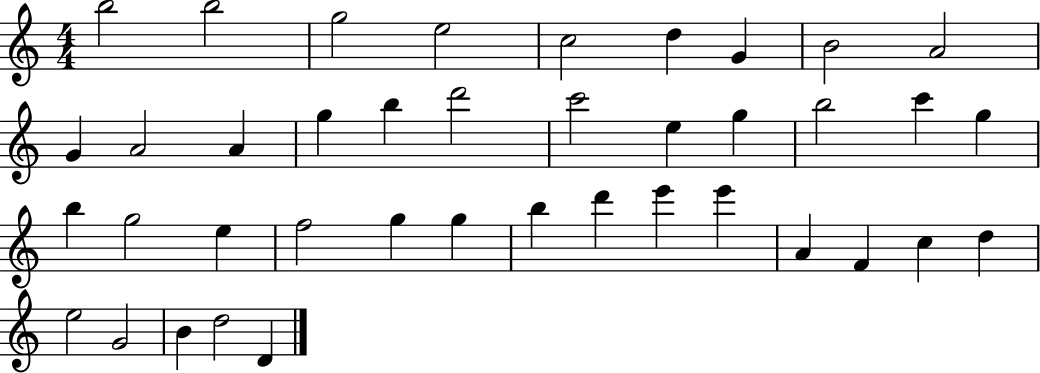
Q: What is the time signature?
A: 4/4